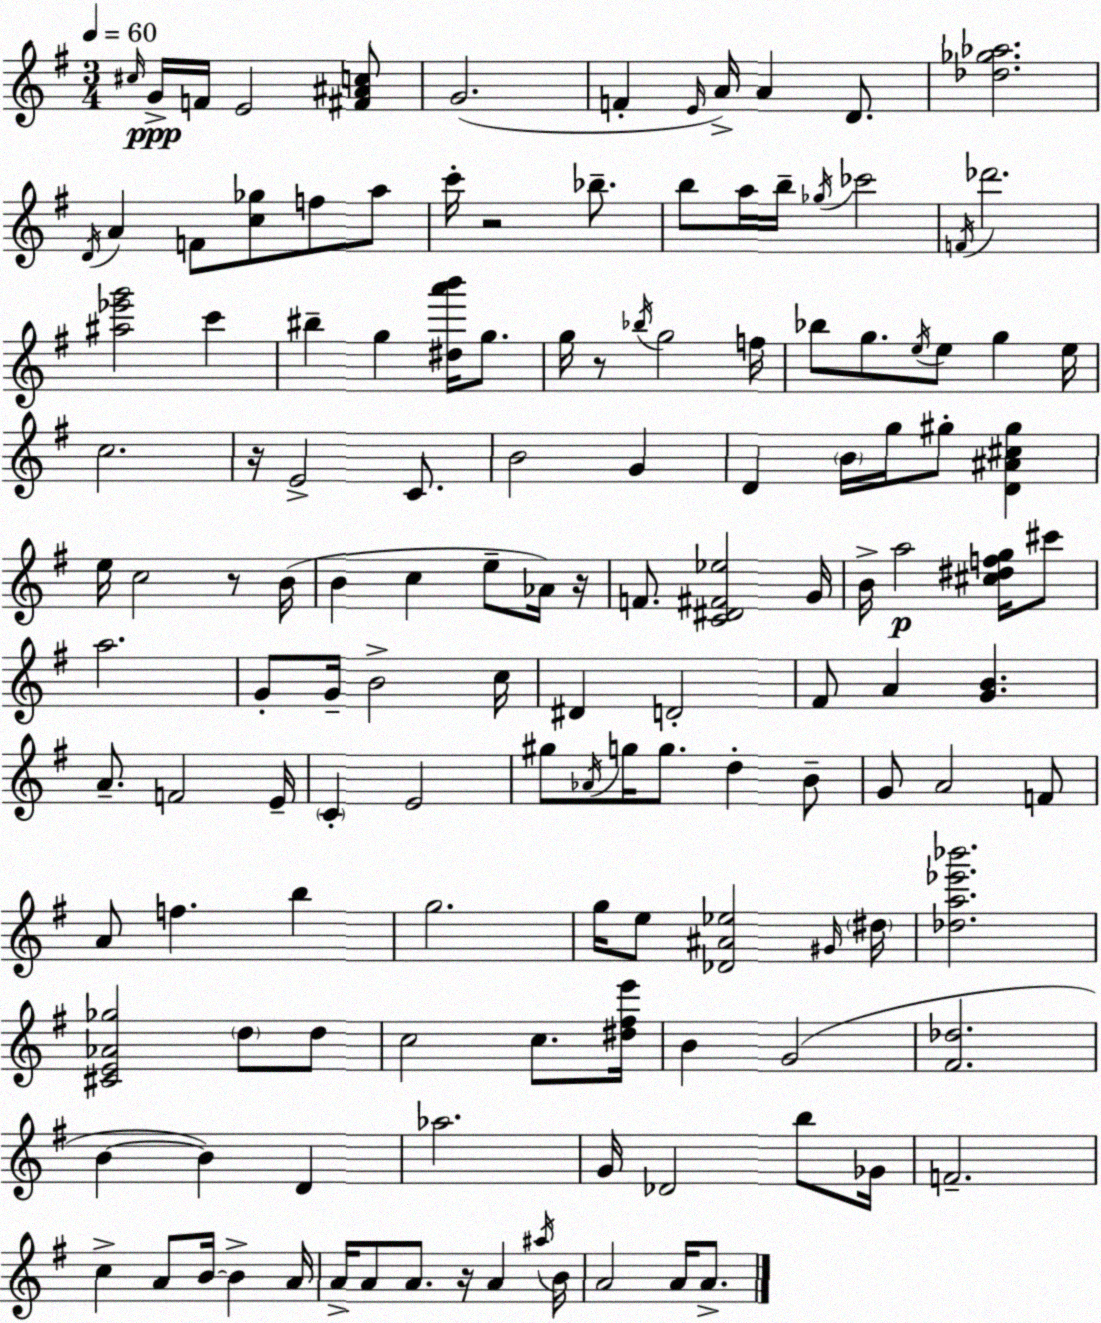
X:1
T:
M:3/4
L:1/8
Q:1/4=60
K:Em
{^c/2} !ppp!!accent!G/2 =F/2 E4 [^F^A=c] | (G6 | .=F2 {E/2} !accent!A/2) A2 D3/2 | [_d_g_a]6 |
{/D/2} A2 =F [c_g] =f a | .c'/2 z4 !tenuto!_b3/2 | b a/2 !tenuto!b/2 {/_g/2} _c'4 | {/=F/2} _d'6 |
[^a_e'g']4 c'2 | !tenuto!^b2 g2 [^da'=b']/2 g3/2 | g/2 z {/_b/2} g4 =f/2 | _b g3/2 {/e/2} e g2 e/2 |
c6 | z/2 !accent!E4 C3/2 | B4 G2 | D2 B/2 g/2 .^g [D^A^c^g]2 |
e/2 c4 z (B/2 | B2 c2 !tenuto!e _A/2) z/2 | =F3/2 [C^D^F_e]4 G/2 | !accent!B/2 !p!a4 [^c^d=fg]/2 ^c' |
a6 | .G !tenuto!G/2 !accent!B4 c/2 | ^D2 .=D4 | F A2 [GB]3 |
!tenuto!A3/2 =F4 !tenuto!E/2 | .C2 E4 | ^g {/_A/2} =g/2 =g3/2 .d2 !tenuto!B | G A4 =F |
A =f3 b2 | g6 | g/2 e [_D^A_e]4 {^G/2} ^d/2 | [_da_e'_b']6 |
[^CE_A_g]4 d d | c4 c3/2 [^dfe']/2 | B2 (G4 | [F_d]6 |
B2- B2) D2 | _a6 | G/2 _D4 b _G/2 | !tenuto!=F6 |
!accent!c2 A B/2- !accent!B2 A/2 | !accent!A/2 A A3/2 z/2 A2 {/^a/2} B/2 | A4 A/2 !accent!A3/2 |]